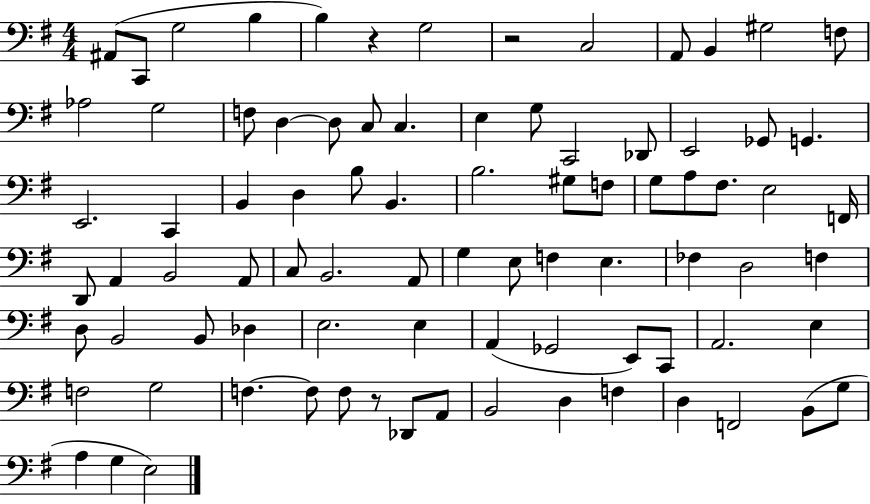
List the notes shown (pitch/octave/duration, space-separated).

A#2/e C2/e G3/h B3/q B3/q R/q G3/h R/h C3/h A2/e B2/q G#3/h F3/e Ab3/h G3/h F3/e D3/q D3/e C3/e C3/q. E3/q G3/e C2/h Db2/e E2/h Gb2/e G2/q. E2/h. C2/q B2/q D3/q B3/e B2/q. B3/h. G#3/e F3/e G3/e A3/e F#3/e. E3/h F2/s D2/e A2/q B2/h A2/e C3/e B2/h. A2/e G3/q E3/e F3/q E3/q. Fb3/q D3/h F3/q D3/e B2/h B2/e Db3/q E3/h. E3/q A2/q Gb2/h E2/e C2/e A2/h. E3/q F3/h G3/h F3/q. F3/e F3/e R/e Db2/e A2/e B2/h D3/q F3/q D3/q F2/h B2/e G3/e A3/q G3/q E3/h